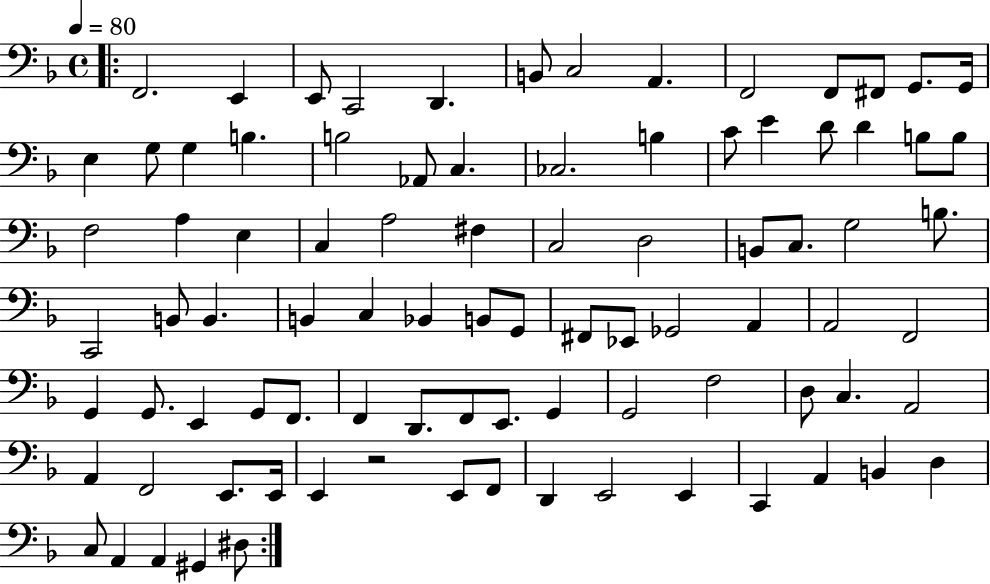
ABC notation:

X:1
T:
M:C
L:1/8
Q:1/4=80
K:F clef=bass
|: F,,6 E,,2 | E,, C,,4 D,,3 | =B,, C,4 A,,3 | F,,4 F,, ^F,, G,,3/2 G,,/2 |
E,2 G, G,2 =B,3 | =B,4 _A,, C,3 | _C,6 =B,2 | C E2 D D2 =B, =B, |
F,4 A,2 E,2 | C,2 A,4 ^F,2 | C,4 D,4 | =B,, C,3/2 G,4 =B,3/2 |
C,,4 =B,, =B,,3 | =B,,2 C,2 _B,,2 =B,, G,, | ^F,, _E,, _G,,4 A,,2 | A,,4 F,,4 |
G,,2 G,,3/2 E,,2 G,, F,,3/2 | F,,2 D,,3/2 F,, E,,3/2 G,,2 | G,,4 F,4 | D, C,3 A,,4 |
A,,2 F,,4 E,,3/2 E,,/2 | E,,2 z4 E,, F,, | D,,2 E,,4 E,,2 | C,,2 A,,2 =B,,2 D,2 |
C, A,,2 A,,2 ^G,,2 ^D, :|